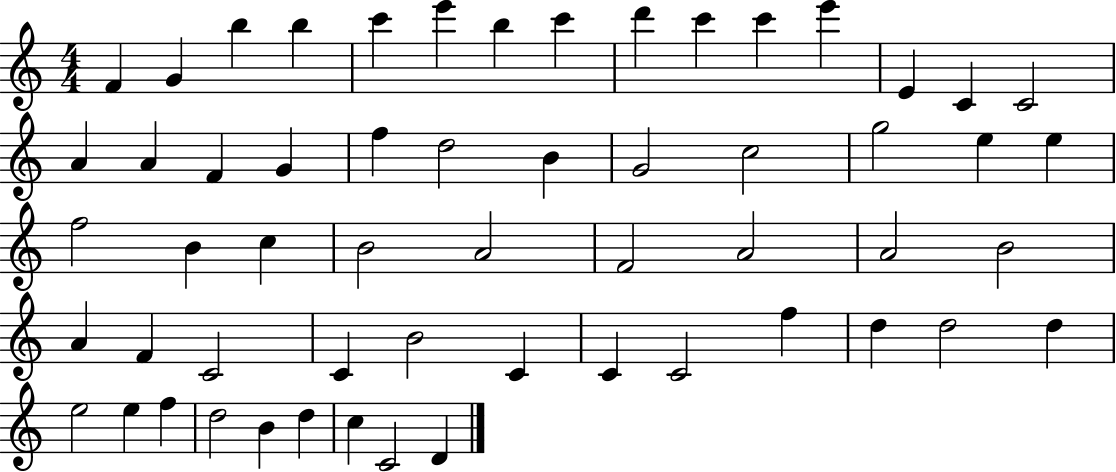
X:1
T:
M:4/4
L:1/8
K:C
F2 G2 b2 b2 | c'2 e'2 b2 c'2 | d'2 c'2 c'2 e'2 | E2 C2 C4 |
A2 A2 F2 G2 | f2 d4 B2 | G4 c4 | g4 e2 e2 |
f4 B2 c2 | B4 A4 | F4 A4 | A4 B4 |
A2 F2 C4 | C2 B4 C2 | C2 C4 f2 | d2 d4 d2 |
e4 e2 f2 | d4 B2 d2 | c2 C4 D2 |]